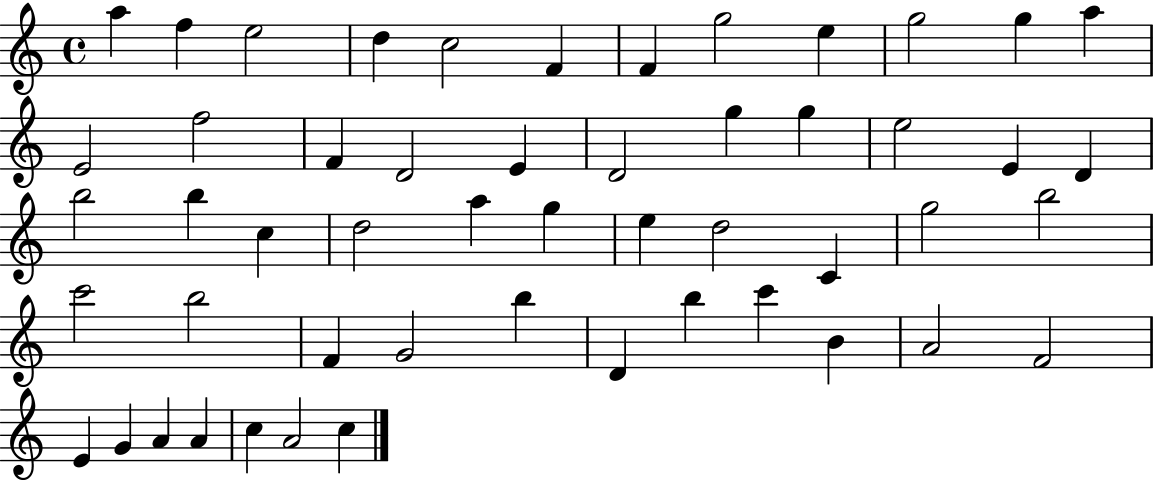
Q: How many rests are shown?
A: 0